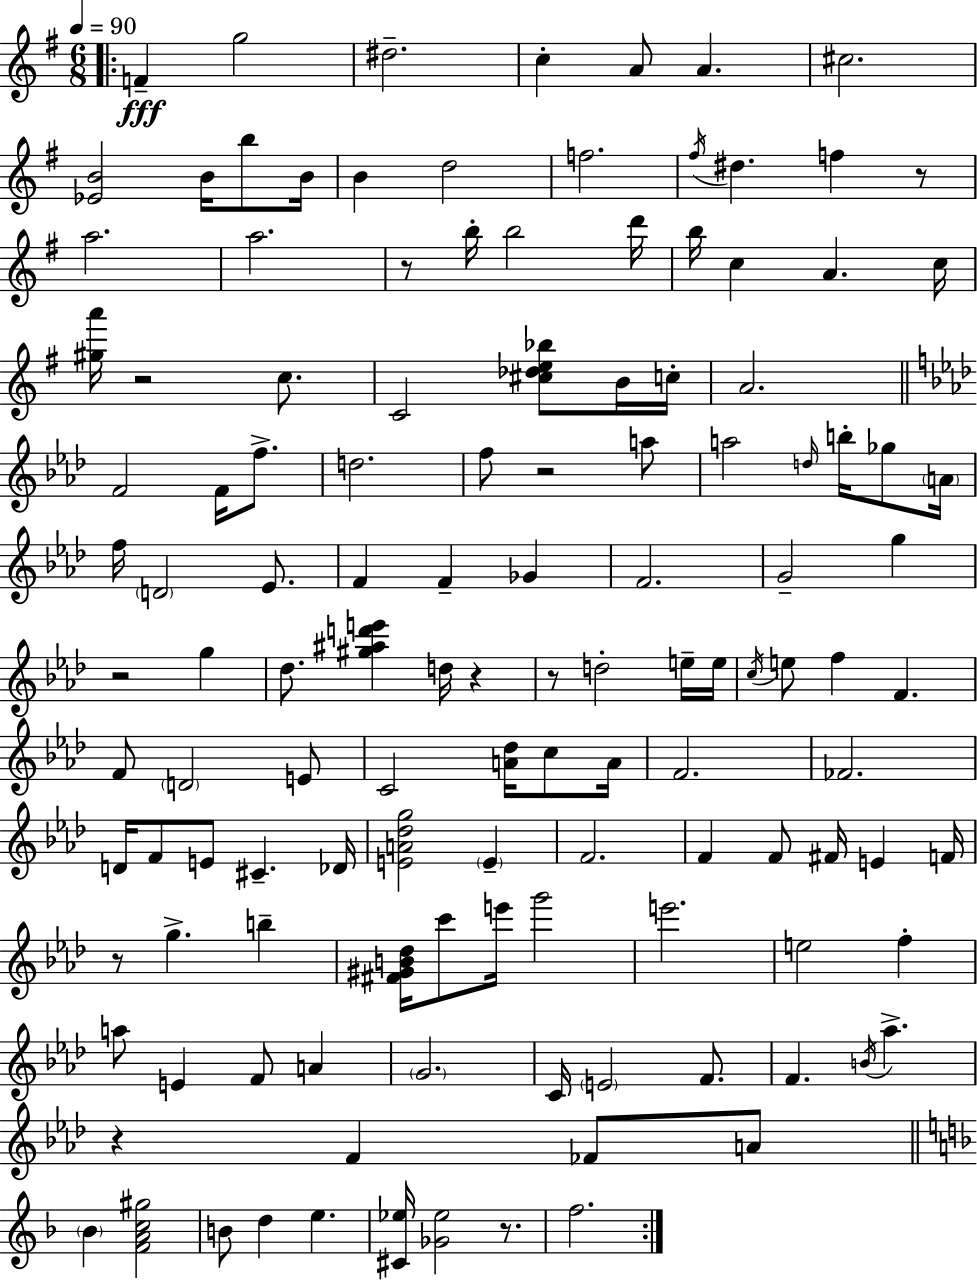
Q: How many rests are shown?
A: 10